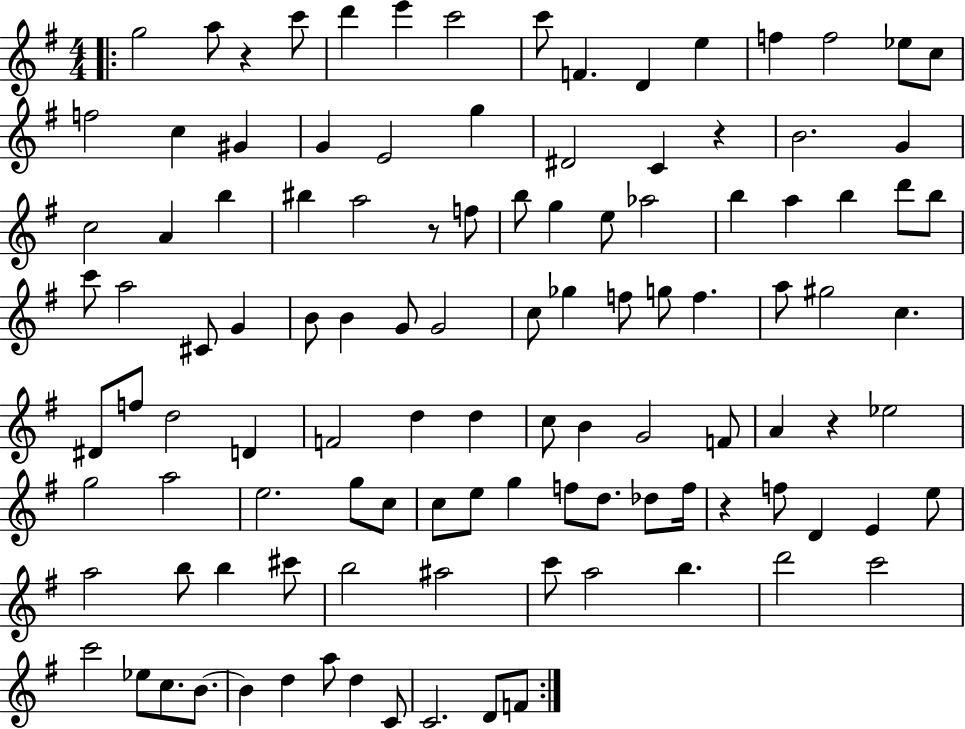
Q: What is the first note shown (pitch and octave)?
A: G5